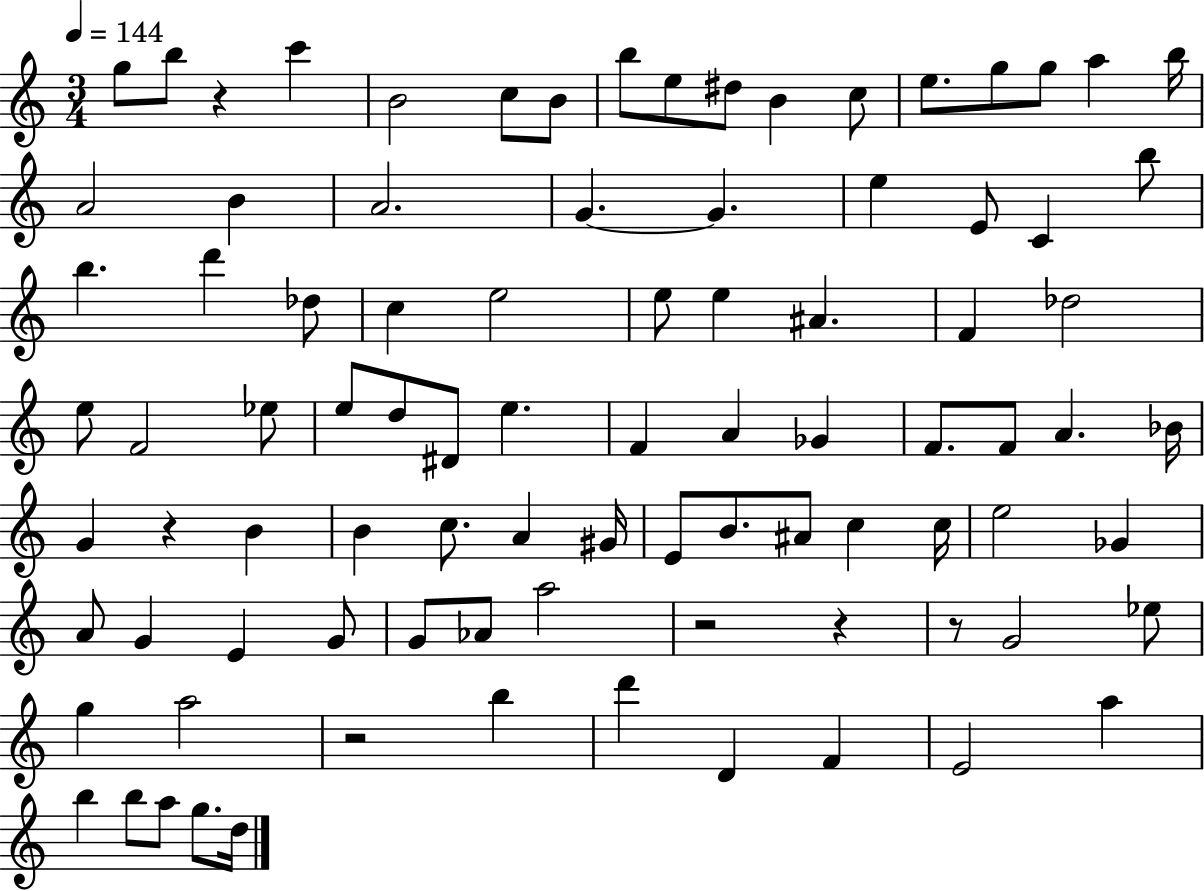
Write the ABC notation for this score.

X:1
T:
M:3/4
L:1/8
Q:1/4=144
K:C
g b z2 c'2 | B4 c B | b e ^d B2 c | e3/2 g g a2 b/2 |
A4 B2 | A6 | G3- G3 | e2 E C2 b |
b3 d'2 _d | c2 e4 | e e2 ^A3 | F2 _d4 |
e F4 _e | e d ^D e3 | F2 A2 _G2 | F3/2 F A3 _B/2 |
G2 z2 B2 | B2 c3/2 A2 ^G/2 | E B3/2 ^A c2 c/2 | e4 _G2 |
A G2 E2 G | G _A =a4 | z4 z2 | z G4 _e |
g2 a4 | z4 b2 | d'2 D2 F2 | E4 a2 |
b2 b a g3/2 d/2 |]